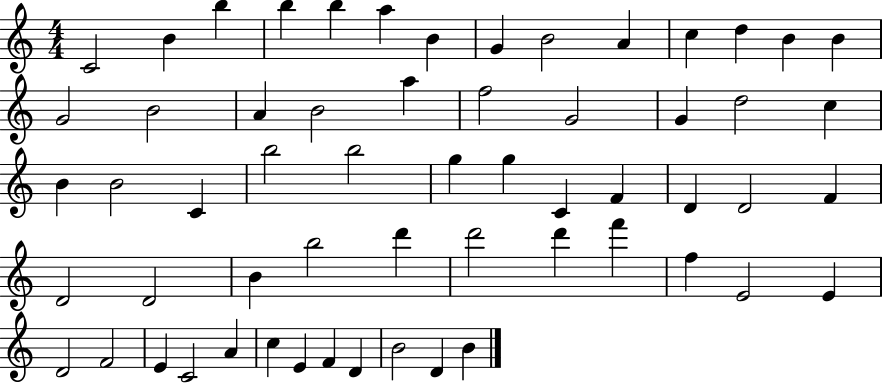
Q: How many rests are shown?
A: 0